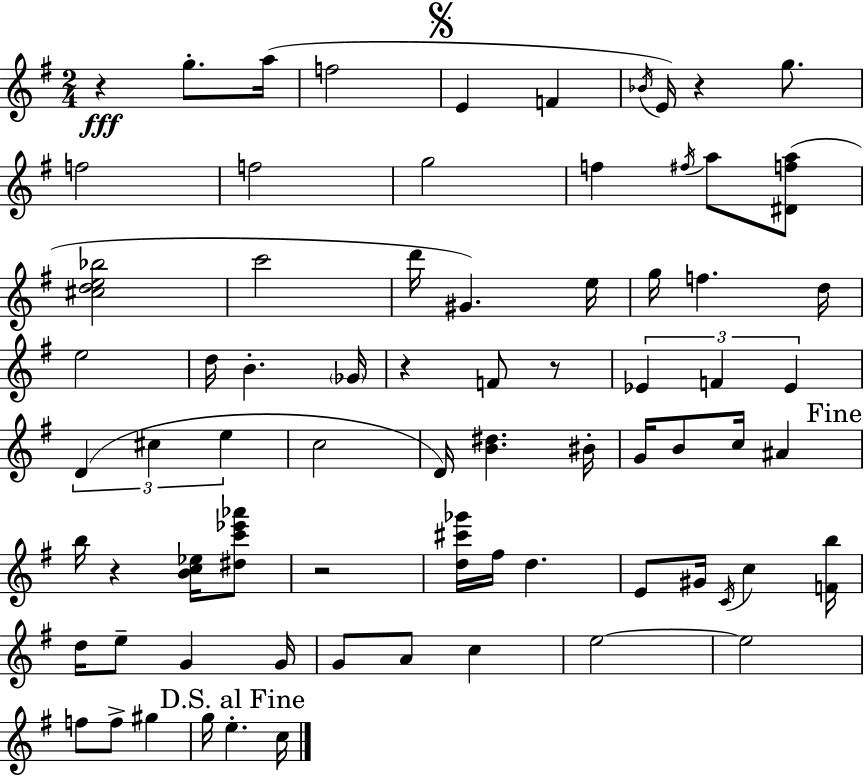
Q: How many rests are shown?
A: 6